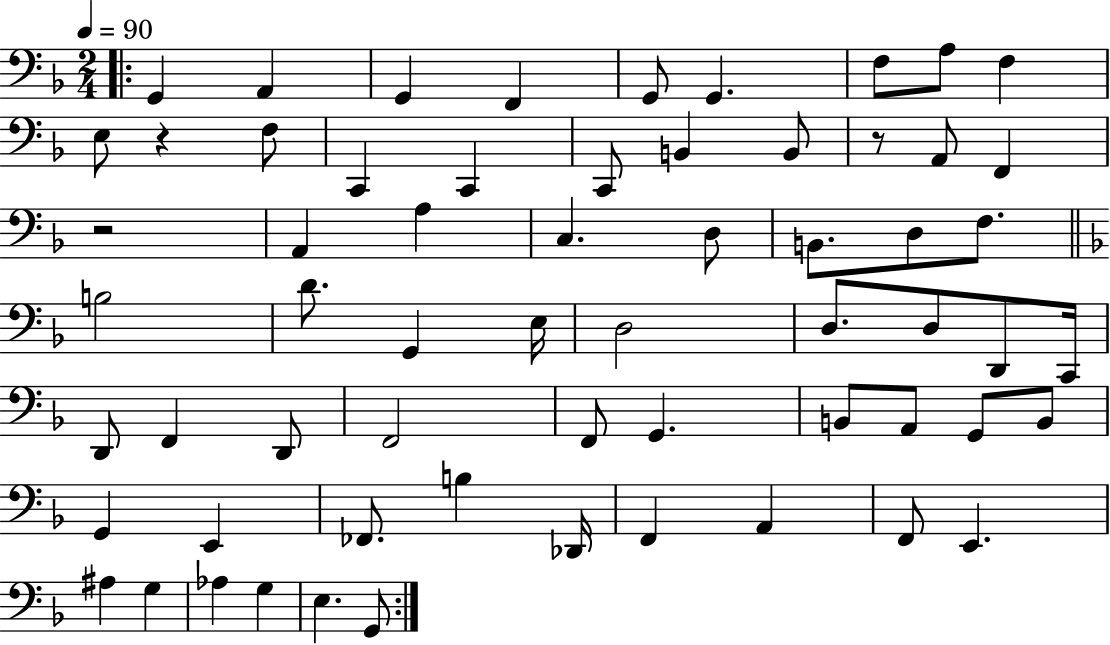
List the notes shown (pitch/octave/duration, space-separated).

G2/q A2/q G2/q F2/q G2/e G2/q. F3/e A3/e F3/q E3/e R/q F3/e C2/q C2/q C2/e B2/q B2/e R/e A2/e F2/q R/h A2/q A3/q C3/q. D3/e B2/e. D3/e F3/e. B3/h D4/e. G2/q E3/s D3/h D3/e. D3/e D2/e C2/s D2/e F2/q D2/e F2/h F2/e G2/q. B2/e A2/e G2/e B2/e G2/q E2/q Fb2/e. B3/q Db2/s F2/q A2/q F2/e E2/q. A#3/q G3/q Ab3/q G3/q E3/q. G2/e